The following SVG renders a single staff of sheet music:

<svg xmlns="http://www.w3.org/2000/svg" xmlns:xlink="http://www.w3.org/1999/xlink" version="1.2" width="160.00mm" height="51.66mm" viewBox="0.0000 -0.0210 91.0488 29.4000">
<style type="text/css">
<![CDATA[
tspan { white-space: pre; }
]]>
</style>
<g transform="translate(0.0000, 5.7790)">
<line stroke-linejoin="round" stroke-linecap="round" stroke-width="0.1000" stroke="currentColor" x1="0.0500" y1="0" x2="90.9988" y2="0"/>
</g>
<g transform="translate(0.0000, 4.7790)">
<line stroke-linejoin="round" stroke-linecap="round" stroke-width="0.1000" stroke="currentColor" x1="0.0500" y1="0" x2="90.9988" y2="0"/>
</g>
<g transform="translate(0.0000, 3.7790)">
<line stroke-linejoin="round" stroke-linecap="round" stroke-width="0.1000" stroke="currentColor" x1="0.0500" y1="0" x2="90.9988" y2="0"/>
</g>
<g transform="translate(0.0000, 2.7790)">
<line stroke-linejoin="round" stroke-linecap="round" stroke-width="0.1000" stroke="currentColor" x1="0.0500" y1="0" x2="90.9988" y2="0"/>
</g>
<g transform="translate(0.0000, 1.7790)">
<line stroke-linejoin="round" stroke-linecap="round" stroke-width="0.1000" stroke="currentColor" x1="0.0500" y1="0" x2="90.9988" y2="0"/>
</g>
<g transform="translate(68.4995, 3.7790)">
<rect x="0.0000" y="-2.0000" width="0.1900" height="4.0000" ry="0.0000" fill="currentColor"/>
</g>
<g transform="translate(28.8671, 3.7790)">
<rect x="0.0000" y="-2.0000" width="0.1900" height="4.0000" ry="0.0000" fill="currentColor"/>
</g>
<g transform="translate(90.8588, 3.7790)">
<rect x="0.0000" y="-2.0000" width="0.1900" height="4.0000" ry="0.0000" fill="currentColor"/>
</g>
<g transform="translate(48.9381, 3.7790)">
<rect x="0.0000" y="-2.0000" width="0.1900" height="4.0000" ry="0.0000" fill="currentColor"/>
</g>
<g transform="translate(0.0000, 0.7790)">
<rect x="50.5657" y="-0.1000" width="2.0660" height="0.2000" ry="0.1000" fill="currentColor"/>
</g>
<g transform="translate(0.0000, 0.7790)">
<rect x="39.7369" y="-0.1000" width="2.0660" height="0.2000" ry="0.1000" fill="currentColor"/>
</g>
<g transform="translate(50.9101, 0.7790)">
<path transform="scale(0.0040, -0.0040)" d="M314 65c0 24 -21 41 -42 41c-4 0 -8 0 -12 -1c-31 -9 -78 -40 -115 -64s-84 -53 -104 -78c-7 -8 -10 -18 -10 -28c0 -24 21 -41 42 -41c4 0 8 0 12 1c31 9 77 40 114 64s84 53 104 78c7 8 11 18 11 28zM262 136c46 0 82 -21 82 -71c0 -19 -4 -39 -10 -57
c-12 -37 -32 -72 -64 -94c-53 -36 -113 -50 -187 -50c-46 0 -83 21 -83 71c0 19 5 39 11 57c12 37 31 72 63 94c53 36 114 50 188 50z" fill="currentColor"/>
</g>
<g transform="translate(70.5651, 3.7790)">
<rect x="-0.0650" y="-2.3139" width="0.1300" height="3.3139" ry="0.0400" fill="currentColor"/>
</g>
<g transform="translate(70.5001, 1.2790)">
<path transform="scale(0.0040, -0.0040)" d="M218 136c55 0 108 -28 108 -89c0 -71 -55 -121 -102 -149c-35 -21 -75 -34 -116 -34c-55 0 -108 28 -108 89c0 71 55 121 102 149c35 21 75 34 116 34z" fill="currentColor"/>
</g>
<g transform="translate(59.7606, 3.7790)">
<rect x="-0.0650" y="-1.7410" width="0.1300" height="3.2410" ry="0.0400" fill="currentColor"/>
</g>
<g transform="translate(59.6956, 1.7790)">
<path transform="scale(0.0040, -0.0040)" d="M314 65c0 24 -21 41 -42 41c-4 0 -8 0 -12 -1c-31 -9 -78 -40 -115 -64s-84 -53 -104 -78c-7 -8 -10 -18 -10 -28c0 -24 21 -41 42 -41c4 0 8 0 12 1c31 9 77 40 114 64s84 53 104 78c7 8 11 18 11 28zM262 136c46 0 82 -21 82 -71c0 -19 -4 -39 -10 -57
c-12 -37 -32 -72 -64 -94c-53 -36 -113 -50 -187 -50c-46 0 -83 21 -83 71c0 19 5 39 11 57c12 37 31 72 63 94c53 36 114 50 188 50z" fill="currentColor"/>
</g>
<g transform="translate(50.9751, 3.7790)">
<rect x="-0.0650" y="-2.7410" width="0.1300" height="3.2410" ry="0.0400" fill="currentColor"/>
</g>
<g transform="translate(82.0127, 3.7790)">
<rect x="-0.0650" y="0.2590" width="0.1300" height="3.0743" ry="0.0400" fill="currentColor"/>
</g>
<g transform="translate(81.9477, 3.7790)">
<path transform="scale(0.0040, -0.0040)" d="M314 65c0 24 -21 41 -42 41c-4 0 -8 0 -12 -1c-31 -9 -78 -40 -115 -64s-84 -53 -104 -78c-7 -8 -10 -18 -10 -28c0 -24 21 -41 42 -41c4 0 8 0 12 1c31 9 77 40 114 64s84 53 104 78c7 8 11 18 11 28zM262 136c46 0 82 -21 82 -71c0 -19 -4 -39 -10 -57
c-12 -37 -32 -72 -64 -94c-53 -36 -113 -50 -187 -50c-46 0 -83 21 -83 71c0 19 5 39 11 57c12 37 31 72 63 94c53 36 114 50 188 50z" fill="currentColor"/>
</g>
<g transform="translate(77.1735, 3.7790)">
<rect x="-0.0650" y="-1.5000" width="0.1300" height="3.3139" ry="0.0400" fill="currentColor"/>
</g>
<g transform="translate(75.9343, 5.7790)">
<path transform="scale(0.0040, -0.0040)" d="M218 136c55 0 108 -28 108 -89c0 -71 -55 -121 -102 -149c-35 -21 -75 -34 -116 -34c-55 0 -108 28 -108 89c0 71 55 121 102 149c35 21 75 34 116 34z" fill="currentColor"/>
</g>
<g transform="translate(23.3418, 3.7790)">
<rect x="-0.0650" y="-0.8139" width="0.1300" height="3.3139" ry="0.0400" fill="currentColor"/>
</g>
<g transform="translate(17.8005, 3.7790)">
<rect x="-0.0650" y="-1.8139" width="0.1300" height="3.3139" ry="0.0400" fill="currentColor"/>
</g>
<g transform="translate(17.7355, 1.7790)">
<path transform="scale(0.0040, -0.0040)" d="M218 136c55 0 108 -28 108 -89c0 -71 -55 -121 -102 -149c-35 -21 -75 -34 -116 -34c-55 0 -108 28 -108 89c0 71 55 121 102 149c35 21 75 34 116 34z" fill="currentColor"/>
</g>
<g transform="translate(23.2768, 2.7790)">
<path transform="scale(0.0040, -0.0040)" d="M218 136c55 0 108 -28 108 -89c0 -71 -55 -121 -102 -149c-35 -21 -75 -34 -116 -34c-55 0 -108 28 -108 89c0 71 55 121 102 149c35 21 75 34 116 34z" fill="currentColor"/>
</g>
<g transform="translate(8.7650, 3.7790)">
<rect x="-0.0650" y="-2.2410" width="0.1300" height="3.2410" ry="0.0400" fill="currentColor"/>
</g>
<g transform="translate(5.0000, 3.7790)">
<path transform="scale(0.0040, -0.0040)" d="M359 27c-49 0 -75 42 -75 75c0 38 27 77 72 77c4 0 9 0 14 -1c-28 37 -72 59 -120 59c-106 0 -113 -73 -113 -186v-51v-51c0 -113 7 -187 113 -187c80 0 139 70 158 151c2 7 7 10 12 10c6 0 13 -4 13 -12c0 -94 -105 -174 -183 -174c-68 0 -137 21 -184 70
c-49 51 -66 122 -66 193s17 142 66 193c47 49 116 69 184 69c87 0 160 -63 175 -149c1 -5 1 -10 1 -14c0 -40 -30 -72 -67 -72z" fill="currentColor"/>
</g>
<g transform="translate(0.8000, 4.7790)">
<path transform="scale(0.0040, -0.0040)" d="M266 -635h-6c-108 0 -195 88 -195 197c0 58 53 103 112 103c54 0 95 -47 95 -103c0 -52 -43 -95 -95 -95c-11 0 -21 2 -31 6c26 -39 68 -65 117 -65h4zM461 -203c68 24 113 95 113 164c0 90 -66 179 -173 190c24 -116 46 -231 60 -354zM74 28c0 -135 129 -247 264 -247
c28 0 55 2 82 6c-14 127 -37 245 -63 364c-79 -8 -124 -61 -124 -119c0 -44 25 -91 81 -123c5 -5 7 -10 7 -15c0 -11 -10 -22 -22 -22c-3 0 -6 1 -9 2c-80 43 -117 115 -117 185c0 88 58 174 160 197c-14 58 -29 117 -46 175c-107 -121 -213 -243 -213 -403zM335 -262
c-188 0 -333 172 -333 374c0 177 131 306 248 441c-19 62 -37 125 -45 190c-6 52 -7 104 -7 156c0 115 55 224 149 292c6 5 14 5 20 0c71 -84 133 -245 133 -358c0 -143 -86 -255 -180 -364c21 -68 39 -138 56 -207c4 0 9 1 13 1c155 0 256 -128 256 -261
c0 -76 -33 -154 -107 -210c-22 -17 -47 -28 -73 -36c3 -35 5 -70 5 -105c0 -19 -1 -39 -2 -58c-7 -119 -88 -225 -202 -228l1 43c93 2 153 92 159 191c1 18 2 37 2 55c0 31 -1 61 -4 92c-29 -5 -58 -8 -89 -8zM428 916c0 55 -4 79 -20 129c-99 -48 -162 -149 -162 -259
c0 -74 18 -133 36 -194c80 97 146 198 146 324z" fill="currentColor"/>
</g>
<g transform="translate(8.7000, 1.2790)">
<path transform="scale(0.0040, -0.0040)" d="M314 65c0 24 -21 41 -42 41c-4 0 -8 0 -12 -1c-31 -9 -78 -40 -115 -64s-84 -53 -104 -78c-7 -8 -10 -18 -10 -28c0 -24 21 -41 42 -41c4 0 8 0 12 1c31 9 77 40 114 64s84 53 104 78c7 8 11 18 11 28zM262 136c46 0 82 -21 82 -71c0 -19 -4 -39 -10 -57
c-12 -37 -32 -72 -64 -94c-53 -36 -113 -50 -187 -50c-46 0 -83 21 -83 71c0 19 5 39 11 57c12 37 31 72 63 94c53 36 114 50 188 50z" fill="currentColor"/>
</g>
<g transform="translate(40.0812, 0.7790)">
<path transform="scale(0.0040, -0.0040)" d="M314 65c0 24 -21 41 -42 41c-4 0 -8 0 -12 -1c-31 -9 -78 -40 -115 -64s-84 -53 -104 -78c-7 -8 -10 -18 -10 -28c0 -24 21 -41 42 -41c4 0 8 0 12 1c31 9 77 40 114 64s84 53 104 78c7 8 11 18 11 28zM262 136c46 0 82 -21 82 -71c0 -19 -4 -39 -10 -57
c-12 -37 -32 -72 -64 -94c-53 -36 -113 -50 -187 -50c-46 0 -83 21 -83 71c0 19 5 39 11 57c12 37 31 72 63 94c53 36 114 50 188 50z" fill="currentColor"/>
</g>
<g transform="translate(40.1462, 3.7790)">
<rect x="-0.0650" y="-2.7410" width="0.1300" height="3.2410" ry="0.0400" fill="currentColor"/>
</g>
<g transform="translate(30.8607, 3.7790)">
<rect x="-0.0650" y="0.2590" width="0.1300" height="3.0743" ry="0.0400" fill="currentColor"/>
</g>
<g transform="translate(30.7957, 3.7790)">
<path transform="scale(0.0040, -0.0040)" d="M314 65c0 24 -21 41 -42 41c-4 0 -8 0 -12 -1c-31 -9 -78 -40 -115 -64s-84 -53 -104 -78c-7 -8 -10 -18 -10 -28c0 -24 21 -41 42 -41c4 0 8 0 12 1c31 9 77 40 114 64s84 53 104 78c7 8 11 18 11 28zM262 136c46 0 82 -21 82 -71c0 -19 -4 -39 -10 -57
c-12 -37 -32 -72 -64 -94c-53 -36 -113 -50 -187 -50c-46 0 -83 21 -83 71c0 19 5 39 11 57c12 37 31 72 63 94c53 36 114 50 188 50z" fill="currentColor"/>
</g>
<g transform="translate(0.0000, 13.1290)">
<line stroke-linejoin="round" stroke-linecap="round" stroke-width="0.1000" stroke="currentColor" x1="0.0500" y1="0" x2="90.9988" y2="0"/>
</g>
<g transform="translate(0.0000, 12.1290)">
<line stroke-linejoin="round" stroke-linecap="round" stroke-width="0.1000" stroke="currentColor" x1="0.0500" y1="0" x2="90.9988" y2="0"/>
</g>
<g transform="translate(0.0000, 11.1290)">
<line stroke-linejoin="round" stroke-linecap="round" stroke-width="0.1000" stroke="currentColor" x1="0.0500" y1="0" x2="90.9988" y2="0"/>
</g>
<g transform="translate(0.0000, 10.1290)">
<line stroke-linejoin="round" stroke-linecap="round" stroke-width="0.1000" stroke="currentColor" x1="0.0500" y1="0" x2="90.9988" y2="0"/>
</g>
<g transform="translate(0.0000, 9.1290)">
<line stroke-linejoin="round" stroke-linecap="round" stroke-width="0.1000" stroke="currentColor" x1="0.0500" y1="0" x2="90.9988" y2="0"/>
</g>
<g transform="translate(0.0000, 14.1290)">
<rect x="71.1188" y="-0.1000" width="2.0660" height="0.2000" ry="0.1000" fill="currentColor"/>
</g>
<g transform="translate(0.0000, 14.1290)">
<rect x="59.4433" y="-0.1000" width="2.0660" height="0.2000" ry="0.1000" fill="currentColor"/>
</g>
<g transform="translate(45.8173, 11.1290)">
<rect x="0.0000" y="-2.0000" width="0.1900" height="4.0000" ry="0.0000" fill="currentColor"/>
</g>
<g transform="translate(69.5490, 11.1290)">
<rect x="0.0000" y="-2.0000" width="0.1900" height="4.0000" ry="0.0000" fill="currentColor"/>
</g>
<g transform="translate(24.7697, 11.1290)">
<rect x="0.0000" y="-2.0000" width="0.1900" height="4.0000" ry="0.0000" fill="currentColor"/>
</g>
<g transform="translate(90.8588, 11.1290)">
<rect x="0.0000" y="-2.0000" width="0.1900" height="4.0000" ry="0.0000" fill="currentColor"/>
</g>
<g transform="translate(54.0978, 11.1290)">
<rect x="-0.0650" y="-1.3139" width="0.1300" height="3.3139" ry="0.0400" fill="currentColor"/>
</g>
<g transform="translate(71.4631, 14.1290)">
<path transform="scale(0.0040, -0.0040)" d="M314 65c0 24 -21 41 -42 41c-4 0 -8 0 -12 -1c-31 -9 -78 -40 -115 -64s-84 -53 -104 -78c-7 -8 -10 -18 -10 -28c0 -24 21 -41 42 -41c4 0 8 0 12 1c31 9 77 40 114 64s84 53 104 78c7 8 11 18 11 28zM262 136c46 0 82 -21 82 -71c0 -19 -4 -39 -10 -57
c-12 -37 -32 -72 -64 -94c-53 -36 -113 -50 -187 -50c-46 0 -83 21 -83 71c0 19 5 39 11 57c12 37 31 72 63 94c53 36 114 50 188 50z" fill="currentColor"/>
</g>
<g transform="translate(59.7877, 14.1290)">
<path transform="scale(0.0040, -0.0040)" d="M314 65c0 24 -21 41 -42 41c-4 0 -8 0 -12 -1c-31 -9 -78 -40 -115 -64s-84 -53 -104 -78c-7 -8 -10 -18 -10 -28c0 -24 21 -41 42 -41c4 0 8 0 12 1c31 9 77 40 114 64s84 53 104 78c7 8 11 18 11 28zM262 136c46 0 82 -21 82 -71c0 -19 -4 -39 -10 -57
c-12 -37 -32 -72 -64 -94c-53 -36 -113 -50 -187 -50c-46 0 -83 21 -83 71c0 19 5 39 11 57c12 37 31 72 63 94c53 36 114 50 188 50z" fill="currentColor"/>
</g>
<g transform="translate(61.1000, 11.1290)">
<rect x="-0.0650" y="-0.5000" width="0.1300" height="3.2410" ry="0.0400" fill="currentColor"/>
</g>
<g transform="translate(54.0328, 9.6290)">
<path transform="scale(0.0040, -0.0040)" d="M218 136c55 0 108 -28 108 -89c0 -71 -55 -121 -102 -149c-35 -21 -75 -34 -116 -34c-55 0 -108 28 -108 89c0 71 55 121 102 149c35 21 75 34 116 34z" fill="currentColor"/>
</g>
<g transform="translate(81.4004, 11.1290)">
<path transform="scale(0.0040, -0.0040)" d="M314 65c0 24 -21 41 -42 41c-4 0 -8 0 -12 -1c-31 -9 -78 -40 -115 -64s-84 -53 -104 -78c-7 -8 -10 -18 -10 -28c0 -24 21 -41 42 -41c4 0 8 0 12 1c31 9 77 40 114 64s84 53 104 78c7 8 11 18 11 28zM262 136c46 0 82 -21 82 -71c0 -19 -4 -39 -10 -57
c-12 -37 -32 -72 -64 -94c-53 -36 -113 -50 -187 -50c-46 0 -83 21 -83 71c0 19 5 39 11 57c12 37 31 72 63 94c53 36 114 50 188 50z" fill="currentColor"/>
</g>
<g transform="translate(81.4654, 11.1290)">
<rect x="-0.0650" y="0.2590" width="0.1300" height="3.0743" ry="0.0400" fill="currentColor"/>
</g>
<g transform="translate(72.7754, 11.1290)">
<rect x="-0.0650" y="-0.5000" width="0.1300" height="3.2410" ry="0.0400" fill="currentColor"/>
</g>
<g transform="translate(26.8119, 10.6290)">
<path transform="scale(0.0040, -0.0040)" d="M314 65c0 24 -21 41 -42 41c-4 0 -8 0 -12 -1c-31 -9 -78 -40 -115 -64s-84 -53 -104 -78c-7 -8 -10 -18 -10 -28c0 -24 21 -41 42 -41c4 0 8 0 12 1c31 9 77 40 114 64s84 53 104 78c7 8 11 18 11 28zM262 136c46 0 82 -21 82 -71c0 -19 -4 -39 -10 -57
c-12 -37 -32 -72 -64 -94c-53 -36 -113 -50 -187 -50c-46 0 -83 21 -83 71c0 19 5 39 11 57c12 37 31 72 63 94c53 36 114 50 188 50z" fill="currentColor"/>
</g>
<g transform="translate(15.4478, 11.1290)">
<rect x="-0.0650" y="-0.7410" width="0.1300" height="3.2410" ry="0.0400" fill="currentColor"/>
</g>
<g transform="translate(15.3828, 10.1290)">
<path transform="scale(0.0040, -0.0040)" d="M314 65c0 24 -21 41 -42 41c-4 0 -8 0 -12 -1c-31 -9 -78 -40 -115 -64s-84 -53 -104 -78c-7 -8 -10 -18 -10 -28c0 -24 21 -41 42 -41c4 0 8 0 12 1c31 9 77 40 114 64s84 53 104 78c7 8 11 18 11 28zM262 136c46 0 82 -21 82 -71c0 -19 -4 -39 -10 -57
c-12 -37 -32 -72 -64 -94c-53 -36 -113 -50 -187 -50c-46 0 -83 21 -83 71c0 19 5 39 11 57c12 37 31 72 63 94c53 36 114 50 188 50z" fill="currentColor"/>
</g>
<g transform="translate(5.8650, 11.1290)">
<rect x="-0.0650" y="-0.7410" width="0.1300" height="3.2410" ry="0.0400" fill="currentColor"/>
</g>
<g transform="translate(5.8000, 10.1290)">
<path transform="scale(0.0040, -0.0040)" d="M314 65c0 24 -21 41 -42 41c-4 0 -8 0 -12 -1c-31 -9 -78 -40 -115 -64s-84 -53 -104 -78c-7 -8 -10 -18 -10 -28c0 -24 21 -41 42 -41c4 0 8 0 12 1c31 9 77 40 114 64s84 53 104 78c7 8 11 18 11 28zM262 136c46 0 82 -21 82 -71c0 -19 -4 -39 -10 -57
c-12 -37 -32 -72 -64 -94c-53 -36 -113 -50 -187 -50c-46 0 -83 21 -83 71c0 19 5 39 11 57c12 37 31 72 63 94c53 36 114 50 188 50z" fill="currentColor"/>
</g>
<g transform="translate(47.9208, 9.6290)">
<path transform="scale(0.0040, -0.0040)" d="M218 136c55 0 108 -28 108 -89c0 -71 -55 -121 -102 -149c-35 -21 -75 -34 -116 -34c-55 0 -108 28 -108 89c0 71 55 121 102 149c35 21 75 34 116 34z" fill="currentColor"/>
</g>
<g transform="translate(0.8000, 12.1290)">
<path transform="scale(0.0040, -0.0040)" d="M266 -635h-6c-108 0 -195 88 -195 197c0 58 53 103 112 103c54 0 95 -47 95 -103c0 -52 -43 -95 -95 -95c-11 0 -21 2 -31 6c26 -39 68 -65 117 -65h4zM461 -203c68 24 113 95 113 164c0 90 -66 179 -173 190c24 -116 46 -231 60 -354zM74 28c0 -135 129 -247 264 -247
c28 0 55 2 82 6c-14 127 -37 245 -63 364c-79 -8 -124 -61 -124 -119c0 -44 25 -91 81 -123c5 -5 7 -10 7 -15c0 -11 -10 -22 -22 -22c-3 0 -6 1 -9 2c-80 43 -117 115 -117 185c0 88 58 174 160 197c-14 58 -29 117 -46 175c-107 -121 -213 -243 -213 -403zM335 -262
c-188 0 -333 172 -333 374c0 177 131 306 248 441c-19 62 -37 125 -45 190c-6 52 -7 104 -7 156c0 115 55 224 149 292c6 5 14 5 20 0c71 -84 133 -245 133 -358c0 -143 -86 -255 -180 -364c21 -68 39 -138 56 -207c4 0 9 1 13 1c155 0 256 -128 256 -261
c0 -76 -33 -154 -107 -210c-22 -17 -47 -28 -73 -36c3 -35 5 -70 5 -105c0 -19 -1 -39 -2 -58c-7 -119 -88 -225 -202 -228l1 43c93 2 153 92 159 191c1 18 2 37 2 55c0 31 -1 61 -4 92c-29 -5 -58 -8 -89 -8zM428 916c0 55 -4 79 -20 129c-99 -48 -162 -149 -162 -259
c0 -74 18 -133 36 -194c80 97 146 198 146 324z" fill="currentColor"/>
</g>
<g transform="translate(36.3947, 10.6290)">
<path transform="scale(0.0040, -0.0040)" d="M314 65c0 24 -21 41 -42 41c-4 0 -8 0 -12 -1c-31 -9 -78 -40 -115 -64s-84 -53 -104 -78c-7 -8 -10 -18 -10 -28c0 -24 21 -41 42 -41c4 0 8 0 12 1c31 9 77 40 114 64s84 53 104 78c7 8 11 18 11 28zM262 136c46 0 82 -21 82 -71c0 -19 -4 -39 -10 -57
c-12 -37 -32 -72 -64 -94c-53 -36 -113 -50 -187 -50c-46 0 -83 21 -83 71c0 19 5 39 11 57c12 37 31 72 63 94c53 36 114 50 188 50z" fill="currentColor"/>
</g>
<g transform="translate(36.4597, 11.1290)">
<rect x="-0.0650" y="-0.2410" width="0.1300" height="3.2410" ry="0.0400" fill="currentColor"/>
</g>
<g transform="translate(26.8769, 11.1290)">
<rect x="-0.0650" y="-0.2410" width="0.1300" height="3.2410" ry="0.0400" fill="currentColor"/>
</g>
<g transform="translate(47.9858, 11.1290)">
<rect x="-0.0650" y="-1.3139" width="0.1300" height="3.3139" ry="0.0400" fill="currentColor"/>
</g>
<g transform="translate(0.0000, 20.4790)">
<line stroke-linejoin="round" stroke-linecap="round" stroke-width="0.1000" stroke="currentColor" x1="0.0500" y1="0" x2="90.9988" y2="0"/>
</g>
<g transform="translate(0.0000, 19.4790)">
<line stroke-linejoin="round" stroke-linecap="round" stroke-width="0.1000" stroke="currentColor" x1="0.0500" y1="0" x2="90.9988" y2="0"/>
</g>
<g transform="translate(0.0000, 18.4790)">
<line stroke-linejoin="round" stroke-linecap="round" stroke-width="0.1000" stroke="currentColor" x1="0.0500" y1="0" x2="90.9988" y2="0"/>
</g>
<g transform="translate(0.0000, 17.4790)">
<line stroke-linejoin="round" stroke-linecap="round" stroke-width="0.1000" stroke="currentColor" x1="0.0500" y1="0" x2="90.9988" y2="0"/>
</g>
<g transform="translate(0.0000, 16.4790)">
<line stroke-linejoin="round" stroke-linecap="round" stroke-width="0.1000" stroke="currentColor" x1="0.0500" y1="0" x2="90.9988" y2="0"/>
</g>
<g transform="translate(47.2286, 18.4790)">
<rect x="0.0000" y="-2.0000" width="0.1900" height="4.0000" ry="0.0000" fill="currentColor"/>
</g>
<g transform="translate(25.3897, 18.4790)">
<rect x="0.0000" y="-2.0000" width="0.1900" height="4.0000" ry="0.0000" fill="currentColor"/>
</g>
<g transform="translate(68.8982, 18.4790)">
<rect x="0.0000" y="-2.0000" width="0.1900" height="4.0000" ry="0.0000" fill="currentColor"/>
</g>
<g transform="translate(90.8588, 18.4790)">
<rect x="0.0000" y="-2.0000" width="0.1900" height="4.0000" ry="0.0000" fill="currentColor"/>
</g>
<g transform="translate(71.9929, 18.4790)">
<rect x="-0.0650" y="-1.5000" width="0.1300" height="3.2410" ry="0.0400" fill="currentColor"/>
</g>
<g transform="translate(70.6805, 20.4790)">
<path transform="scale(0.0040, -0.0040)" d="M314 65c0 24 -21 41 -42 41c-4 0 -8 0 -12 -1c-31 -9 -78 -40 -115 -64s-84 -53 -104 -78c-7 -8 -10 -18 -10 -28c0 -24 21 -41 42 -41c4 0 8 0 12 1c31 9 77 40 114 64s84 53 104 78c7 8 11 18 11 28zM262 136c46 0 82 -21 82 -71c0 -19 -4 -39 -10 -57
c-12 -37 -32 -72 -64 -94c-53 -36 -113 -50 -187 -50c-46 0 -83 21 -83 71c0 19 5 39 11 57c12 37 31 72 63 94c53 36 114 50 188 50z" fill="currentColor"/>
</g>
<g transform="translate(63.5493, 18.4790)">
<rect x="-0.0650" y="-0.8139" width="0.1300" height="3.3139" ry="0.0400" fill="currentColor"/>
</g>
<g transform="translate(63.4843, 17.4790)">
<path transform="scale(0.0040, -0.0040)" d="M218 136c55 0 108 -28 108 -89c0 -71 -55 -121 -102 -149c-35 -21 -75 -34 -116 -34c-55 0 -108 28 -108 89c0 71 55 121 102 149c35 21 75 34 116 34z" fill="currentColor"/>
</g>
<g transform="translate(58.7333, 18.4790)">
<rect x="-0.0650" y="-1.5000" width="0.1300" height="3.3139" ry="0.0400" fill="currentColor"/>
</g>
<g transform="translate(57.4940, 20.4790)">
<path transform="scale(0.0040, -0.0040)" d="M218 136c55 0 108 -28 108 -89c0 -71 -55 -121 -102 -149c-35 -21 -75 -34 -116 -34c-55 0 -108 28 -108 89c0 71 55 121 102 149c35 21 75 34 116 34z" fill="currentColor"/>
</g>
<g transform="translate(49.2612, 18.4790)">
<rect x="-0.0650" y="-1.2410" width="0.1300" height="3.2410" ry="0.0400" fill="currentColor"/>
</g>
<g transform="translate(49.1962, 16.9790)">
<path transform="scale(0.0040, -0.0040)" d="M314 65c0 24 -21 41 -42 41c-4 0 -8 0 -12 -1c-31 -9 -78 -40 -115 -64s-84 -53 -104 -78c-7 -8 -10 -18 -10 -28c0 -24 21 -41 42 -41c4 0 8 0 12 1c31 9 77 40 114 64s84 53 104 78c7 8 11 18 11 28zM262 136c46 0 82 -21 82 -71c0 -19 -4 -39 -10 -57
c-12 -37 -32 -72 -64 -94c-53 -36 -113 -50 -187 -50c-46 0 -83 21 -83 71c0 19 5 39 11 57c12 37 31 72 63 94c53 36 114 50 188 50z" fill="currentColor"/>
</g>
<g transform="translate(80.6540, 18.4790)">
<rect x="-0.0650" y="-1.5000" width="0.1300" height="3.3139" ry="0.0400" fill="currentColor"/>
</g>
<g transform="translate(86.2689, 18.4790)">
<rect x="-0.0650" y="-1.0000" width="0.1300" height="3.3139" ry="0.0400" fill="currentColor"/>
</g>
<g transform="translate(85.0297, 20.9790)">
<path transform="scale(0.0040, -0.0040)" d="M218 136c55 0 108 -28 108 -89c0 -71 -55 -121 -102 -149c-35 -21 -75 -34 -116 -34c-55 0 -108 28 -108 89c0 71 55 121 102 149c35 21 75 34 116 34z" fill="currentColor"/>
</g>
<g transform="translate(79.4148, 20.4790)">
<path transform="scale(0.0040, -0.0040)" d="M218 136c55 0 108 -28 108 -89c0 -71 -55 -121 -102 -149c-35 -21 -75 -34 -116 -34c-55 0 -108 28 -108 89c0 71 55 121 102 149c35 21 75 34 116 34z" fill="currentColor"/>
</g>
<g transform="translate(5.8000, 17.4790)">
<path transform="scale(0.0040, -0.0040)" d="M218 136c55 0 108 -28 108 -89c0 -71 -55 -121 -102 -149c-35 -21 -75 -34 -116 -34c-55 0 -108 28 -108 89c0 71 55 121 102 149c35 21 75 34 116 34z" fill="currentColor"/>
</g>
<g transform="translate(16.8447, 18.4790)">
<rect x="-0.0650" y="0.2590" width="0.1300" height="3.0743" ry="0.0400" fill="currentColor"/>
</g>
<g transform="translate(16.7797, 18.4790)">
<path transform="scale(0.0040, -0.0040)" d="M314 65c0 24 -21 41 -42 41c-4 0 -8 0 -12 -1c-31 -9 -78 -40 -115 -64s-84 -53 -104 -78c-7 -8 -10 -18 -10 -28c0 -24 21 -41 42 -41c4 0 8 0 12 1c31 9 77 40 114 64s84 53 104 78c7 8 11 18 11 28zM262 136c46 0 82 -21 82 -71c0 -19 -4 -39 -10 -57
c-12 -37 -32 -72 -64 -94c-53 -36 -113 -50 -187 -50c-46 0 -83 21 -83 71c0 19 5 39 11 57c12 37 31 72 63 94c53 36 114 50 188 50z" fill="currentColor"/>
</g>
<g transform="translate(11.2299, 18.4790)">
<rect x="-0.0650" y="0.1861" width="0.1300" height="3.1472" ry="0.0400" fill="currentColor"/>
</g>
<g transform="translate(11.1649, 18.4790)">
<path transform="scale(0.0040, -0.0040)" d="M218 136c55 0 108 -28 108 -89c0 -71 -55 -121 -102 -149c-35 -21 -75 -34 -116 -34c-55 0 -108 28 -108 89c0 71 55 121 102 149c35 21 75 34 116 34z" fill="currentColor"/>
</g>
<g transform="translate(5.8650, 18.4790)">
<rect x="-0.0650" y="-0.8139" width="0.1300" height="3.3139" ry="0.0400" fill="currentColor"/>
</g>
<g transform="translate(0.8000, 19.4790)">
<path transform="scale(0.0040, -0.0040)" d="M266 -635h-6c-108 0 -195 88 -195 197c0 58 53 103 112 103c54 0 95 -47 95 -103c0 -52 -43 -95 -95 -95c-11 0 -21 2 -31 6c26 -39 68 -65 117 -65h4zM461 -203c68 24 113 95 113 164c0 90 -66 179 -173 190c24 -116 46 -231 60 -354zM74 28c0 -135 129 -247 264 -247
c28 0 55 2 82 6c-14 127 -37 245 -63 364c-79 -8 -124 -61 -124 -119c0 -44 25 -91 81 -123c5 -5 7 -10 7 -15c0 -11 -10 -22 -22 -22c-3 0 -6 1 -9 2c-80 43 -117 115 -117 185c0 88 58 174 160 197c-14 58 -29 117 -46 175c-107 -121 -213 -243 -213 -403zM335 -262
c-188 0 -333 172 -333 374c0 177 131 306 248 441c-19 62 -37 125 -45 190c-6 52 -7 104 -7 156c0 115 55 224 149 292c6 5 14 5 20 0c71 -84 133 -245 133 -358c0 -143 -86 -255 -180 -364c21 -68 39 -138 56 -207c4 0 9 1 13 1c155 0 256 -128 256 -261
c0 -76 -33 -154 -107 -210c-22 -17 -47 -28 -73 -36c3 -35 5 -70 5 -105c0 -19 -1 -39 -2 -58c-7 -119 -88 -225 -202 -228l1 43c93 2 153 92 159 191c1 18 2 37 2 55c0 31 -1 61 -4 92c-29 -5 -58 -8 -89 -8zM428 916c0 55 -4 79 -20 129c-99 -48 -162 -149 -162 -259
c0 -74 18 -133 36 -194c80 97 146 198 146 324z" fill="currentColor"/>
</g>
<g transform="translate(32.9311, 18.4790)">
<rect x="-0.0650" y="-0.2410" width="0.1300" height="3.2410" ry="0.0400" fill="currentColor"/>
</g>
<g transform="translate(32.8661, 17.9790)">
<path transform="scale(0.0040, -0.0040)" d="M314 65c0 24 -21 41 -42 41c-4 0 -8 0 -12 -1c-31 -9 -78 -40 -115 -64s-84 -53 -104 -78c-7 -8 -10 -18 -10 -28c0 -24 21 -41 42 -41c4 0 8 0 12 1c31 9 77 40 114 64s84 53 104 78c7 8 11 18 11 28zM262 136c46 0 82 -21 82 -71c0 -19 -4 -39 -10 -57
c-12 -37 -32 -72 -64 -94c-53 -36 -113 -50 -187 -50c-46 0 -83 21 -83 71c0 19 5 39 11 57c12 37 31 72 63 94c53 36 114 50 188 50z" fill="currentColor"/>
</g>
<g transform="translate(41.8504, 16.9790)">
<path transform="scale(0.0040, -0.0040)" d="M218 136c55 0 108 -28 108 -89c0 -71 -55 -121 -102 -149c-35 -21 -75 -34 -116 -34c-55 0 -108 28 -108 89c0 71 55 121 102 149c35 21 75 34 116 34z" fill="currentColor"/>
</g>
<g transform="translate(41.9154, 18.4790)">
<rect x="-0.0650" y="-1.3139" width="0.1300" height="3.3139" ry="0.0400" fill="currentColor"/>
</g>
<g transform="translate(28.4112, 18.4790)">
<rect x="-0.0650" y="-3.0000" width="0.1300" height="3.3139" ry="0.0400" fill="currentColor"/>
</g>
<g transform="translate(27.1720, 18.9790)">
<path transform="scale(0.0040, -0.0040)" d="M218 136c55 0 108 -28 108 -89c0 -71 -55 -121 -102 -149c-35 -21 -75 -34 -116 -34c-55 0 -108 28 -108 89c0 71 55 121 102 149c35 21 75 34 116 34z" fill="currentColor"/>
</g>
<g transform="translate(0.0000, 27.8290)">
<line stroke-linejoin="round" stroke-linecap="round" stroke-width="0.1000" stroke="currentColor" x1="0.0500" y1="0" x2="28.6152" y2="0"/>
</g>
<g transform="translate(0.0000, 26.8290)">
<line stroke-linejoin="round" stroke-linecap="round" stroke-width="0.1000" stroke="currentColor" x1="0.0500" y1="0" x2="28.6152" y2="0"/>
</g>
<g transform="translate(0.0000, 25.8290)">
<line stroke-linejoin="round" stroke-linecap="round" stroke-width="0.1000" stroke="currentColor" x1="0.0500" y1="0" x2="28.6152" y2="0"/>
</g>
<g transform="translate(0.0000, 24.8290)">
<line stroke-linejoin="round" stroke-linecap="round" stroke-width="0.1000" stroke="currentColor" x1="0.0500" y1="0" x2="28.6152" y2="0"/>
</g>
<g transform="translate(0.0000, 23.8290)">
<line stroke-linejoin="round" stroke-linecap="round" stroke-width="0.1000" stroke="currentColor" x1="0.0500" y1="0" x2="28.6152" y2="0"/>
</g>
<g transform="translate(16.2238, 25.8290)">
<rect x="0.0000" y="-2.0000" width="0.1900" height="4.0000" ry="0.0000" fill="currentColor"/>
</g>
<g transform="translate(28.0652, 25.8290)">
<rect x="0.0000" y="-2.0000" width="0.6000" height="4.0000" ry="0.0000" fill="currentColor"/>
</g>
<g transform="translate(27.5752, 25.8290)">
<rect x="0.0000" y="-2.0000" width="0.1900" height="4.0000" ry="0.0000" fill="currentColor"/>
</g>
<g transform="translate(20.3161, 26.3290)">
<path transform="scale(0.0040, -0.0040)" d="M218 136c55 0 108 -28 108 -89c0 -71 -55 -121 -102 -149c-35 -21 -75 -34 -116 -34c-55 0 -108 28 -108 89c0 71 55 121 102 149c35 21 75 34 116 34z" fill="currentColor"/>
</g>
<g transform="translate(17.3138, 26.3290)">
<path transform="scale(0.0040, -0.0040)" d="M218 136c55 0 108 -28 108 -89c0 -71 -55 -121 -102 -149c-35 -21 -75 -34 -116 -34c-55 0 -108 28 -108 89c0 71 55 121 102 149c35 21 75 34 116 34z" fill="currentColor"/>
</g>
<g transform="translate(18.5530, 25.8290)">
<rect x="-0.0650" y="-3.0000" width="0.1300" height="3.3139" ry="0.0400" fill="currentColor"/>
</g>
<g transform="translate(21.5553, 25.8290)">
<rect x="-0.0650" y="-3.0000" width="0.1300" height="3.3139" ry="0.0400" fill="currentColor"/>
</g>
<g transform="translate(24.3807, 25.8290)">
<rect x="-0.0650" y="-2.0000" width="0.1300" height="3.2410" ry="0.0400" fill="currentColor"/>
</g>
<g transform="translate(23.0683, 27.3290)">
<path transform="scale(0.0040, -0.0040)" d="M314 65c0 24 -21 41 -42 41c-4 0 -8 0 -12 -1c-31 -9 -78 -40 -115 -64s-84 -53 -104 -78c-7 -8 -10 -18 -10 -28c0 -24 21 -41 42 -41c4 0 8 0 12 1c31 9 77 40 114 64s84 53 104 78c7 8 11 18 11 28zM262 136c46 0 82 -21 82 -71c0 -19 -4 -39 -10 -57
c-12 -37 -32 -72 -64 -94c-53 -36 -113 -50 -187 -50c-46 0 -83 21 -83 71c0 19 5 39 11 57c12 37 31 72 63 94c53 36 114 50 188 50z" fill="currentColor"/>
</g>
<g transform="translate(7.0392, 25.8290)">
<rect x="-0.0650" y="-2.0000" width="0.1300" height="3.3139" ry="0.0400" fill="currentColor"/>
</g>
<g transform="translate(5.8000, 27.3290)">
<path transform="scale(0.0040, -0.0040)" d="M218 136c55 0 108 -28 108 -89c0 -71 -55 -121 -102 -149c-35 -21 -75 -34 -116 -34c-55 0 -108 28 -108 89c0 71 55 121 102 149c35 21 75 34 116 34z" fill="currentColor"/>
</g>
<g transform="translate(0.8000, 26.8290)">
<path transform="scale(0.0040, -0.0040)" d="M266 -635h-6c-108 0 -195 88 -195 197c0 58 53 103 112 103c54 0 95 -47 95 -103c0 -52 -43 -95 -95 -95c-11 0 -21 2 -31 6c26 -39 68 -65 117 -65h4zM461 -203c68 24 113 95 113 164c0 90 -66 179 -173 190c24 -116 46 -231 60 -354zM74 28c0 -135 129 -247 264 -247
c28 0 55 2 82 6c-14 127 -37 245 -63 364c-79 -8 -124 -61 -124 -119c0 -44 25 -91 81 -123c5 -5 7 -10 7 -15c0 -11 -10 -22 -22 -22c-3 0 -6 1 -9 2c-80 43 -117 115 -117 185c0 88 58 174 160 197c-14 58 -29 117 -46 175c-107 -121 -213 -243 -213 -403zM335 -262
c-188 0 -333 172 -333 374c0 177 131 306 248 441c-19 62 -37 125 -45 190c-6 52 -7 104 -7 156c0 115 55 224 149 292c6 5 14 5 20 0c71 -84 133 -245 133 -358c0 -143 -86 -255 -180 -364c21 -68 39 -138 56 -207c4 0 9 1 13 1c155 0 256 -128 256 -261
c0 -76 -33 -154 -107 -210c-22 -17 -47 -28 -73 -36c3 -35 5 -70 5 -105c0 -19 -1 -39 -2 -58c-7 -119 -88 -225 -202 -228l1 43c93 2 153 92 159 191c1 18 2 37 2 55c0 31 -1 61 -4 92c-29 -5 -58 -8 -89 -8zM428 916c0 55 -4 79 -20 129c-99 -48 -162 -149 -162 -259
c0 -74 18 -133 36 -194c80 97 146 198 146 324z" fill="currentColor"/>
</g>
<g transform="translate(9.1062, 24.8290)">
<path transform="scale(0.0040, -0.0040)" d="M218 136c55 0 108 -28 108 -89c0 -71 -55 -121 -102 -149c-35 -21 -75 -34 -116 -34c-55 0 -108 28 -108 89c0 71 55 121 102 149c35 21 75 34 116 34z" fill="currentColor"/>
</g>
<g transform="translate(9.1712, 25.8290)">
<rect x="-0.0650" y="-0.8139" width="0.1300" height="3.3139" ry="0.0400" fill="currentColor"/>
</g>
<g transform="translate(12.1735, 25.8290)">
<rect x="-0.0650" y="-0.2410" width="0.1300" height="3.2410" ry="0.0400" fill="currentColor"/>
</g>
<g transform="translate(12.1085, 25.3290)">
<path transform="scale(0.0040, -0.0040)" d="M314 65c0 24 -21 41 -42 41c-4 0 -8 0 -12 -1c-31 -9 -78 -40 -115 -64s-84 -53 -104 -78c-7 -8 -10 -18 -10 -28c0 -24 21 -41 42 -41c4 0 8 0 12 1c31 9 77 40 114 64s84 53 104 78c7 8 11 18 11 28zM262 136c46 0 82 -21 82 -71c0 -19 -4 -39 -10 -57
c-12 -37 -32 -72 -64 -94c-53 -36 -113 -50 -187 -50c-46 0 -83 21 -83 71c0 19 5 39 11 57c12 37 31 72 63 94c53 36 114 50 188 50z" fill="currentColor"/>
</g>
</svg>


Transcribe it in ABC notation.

X:1
T:
M:C
L:1/8
K:C
g4 f2 d2 | B4 a4 | a4 f4 | g2 E2 B4 |
d4 d4 | c4 c4 | e2 e2 C4 | C4 B4 |
d2 B2 B4 | A2 c4 e2 | e4 E2 d2 | E4 E2 D2 |
F2 d2 c4 | A2 A2 F4 |]